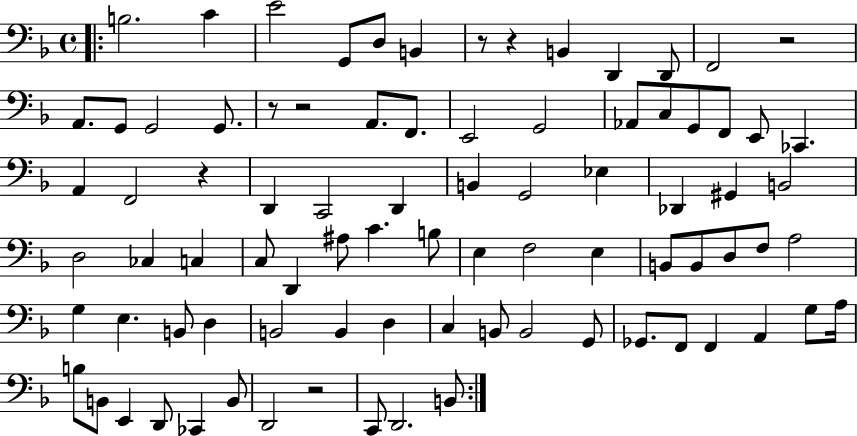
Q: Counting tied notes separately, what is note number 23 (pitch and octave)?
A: E2